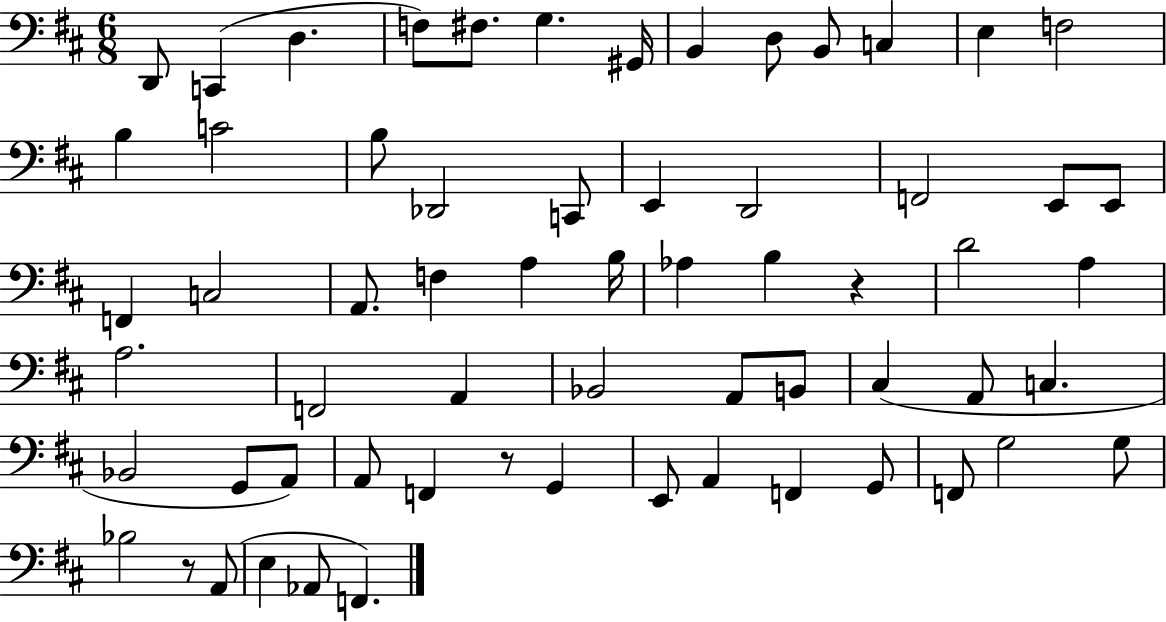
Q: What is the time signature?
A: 6/8